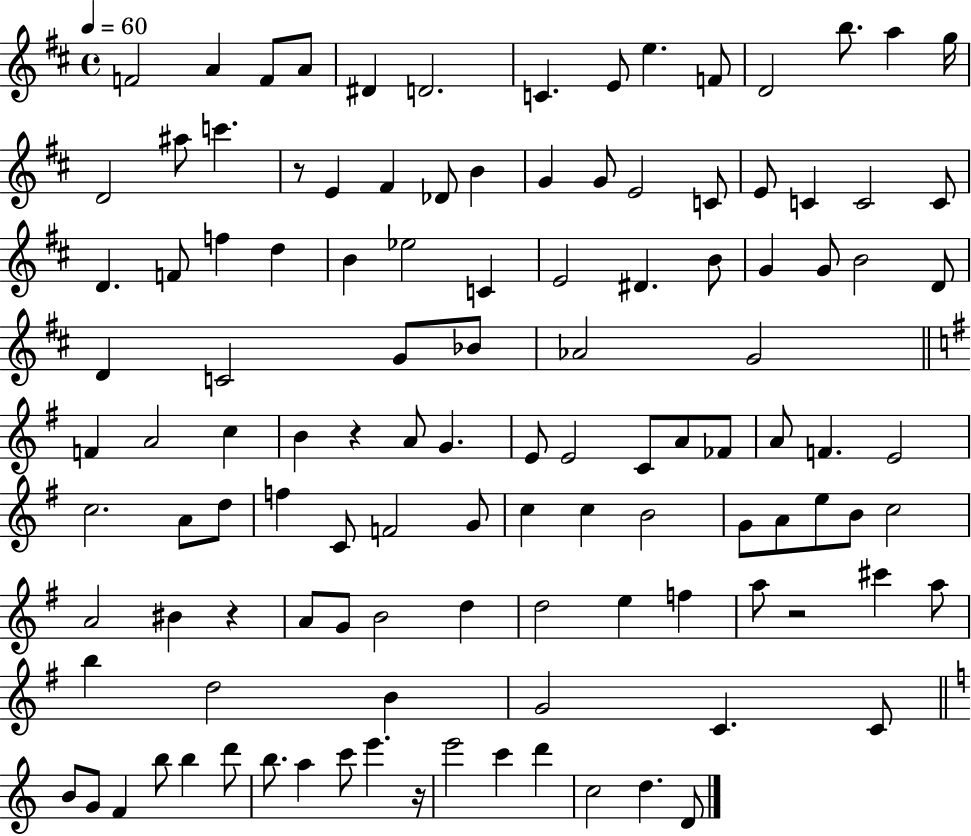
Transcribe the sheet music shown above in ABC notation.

X:1
T:
M:C
L:1/8
Q:1/4=60
K:D
=F4 A2 =F A | ^D2 =D6 | =C3 E e3 =F | D4 b3/2 a2 g/2 |
D4 ^a =c'3 | z E2 F2 _D B2 | G2 G E4 =C | E =C2 =C4 =C |
D3 =F =f2 d2 | B2 _e4 =C2 | E4 ^D3 B | G2 G B4 D |
D2 =C4 G _B | _A4 G4 ||
K:G
=F2 A4 c2 | B2 z2 A G3 | E E4 C A _F | A =F3 E4 |
c6 A d | =f2 C =F4 G | c2 c2 B4 | G A e B c4 |
A4 ^B2 z2 | A G B4 d2 | d4 e2 =f2 | a z4 ^c'2 a |
b2 d4 B2 | G4 C3 C ||
K:Am
B G F2 b b2 d' | b3/2 a2 c' e'3 z/2 | e'4 c'2 d'2 | c4 d3 D |]